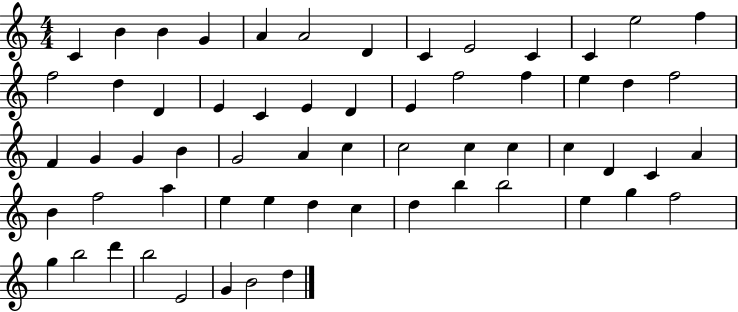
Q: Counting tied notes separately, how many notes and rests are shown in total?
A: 61